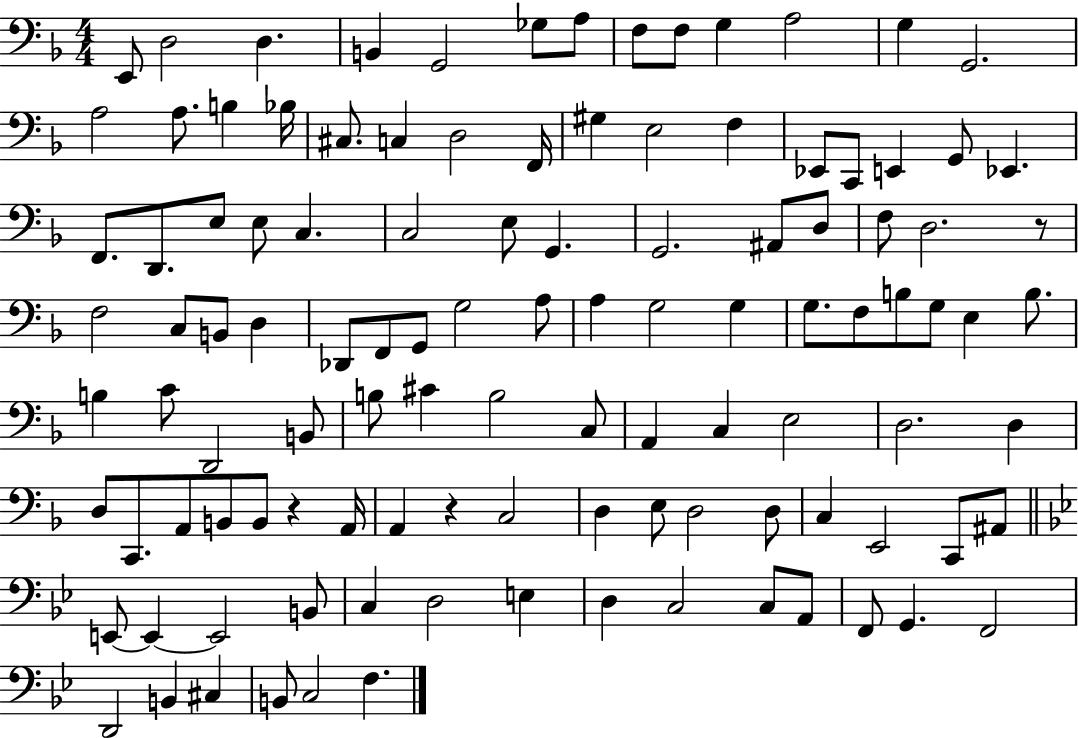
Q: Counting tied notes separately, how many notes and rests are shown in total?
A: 112